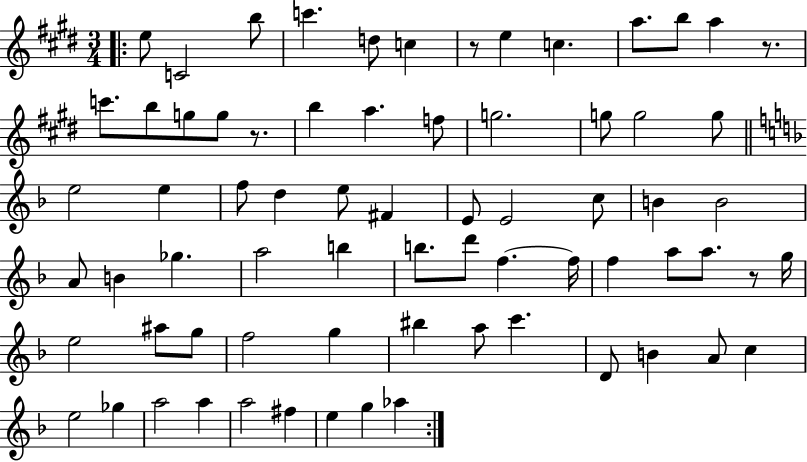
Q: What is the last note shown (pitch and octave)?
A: Ab5